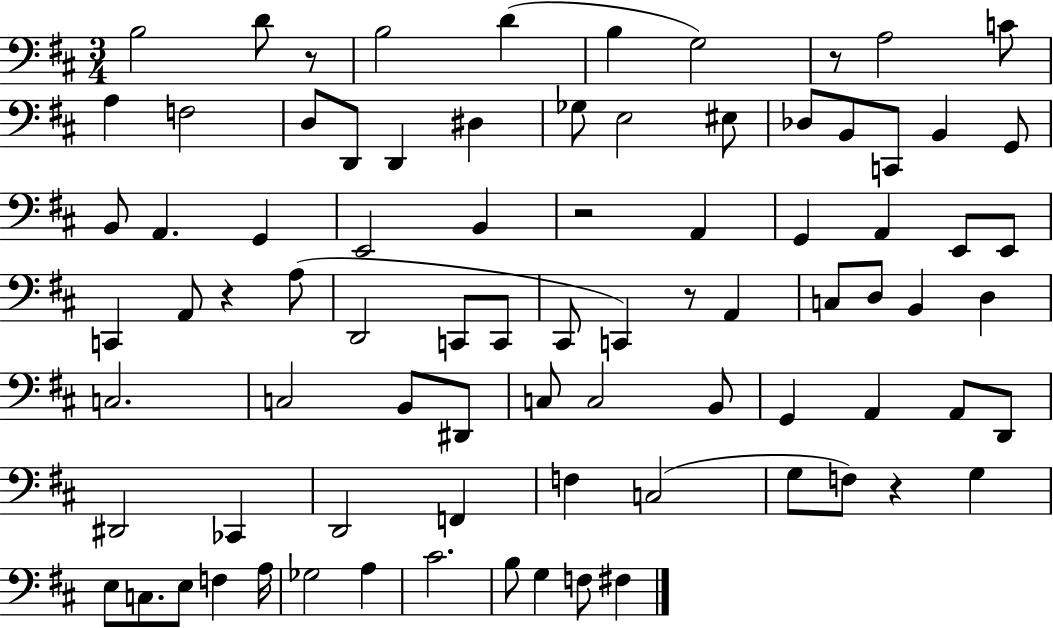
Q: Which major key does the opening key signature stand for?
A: D major